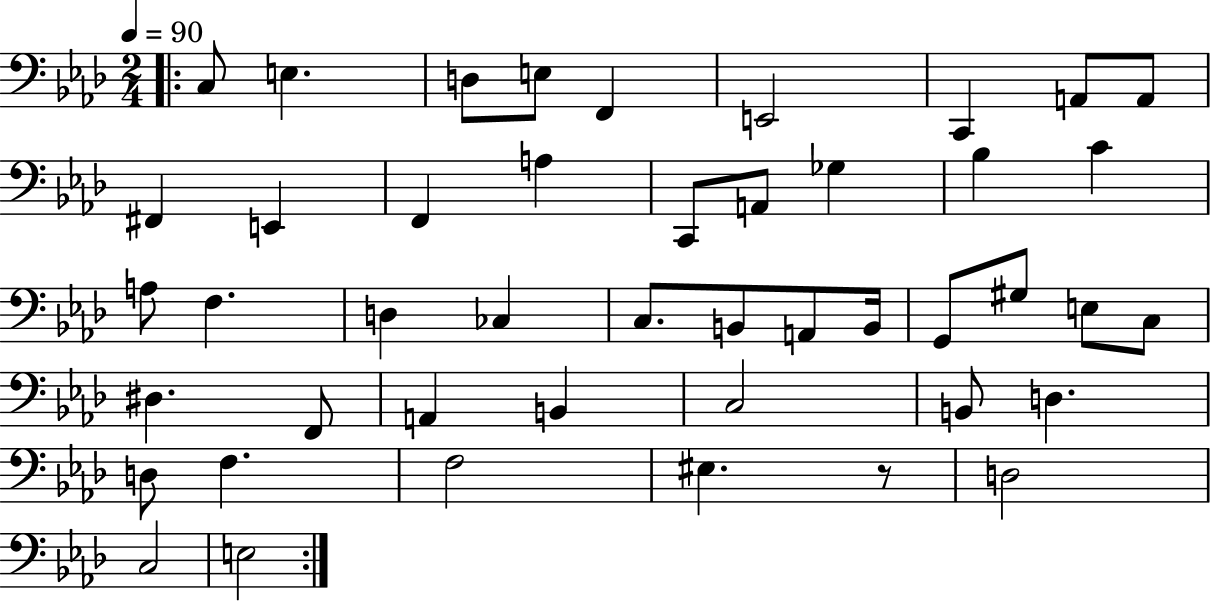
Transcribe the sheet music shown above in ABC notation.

X:1
T:
M:2/4
L:1/8
Q:1/4=90
K:Ab clef=bass
|: C, =E,3 | =D, =E, F,,2 | =E,,4 | C,,2 =A,, =A,, |
^F,,2 =E,,2 | F,,2 =A,2 | C,, =A,, _G,2 | B,2 C2 |
=A, F,3 | =D,2 _C,2 | C,3/2 =B,, =A,, =B,,/2 | G,, ^G, =E, C, |
^D,3 F,, | =A,,2 =B,,2 | C,4 | =B,, =D,3 |
=D, F,3 | F,4 | ^E,3 z | =D,4 |
C,4 | =E,4 :|